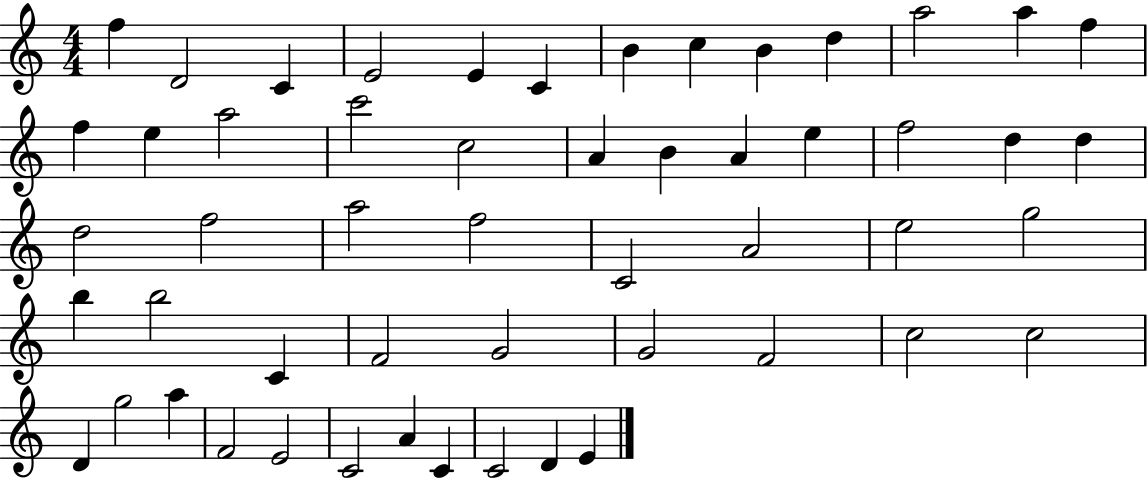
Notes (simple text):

F5/q D4/h C4/q E4/h E4/q C4/q B4/q C5/q B4/q D5/q A5/h A5/q F5/q F5/q E5/q A5/h C6/h C5/h A4/q B4/q A4/q E5/q F5/h D5/q D5/q D5/h F5/h A5/h F5/h C4/h A4/h E5/h G5/h B5/q B5/h C4/q F4/h G4/h G4/h F4/h C5/h C5/h D4/q G5/h A5/q F4/h E4/h C4/h A4/q C4/q C4/h D4/q E4/q